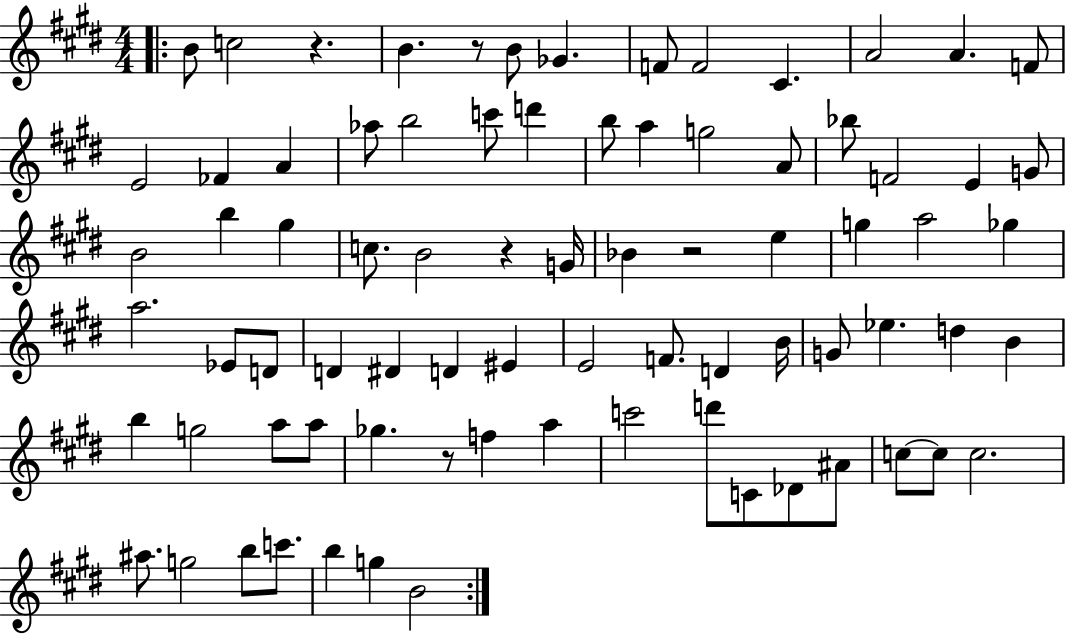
X:1
T:
M:4/4
L:1/8
K:E
|: B =c4 z3 | B3 z B _G3 | =F =F4 C3 | A4 A3 =F |
E4 _F2 A2 | _a b4 =c' =d'2 | b a2 =g4 A | _b =F4 E2 =G |
B4 b2 g2 | =c3/2 B4 z2 =G/2 | _B2 z4 e2 | =g2 a4 _g2 |
a6 _E =D | =D2 ^D2 =D2 ^E2 | E4 =F3/2 =D2 B/2 | =G _e3 =d2 B2 |
b2 =g4 a a | _g3 z =f2 a2 | =c'4 =d' =C _D ^A | =c- =c =c6 |
^a3/2 =g4 b =c'3/2 | b2 =g2 B4 :|